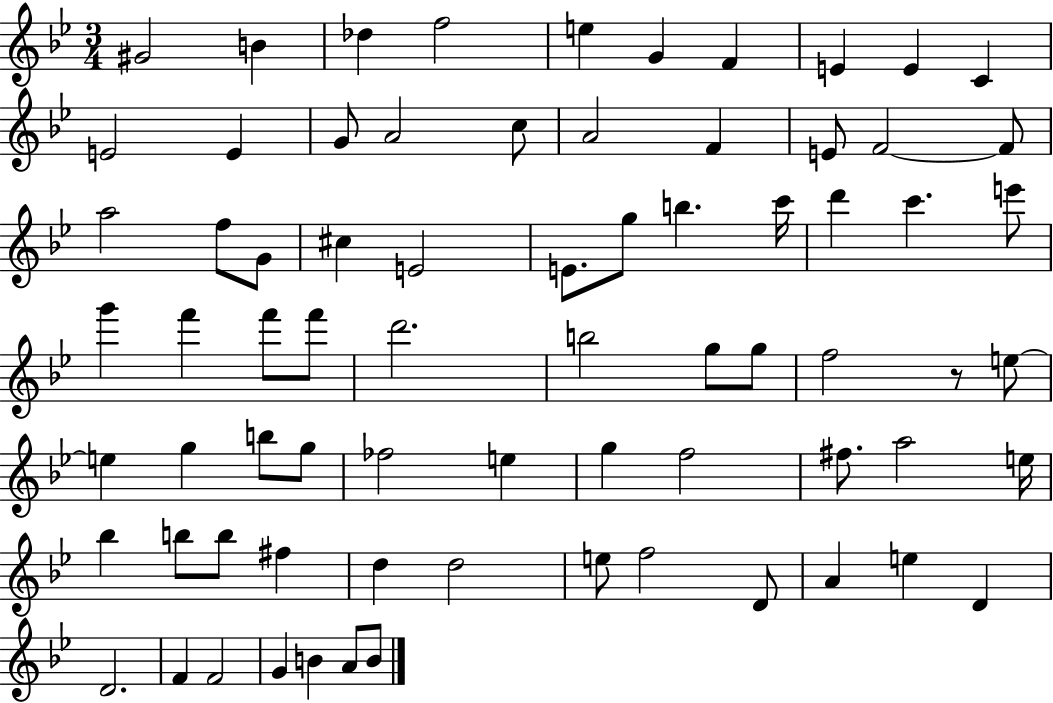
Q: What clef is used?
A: treble